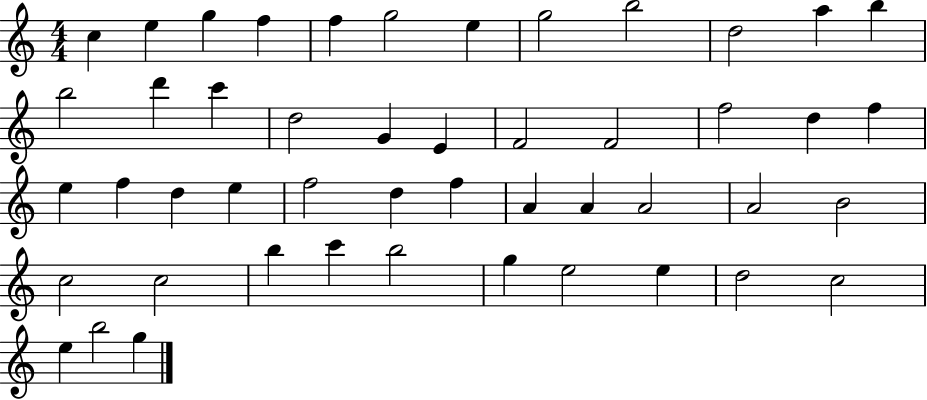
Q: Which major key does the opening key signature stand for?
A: C major